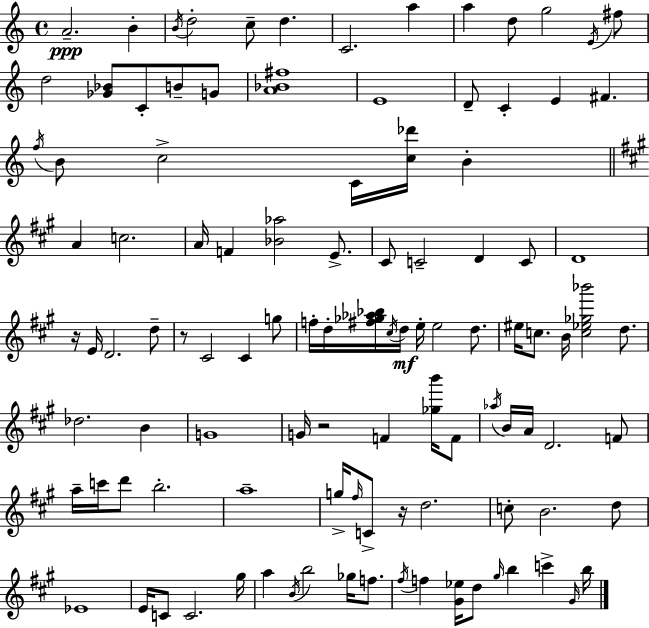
{
  \clef treble
  \time 4/4
  \defaultTimeSignature
  \key a \minor
  a'2.--\ppp b'4-. | \acciaccatura { b'16 } d''2-. c''8-- d''4. | c'2. a''4 | a''4 d''8 g''2 \acciaccatura { e'16 } fis''8 | \break d''2 <ges' bes'>8 c'8-. b'8-- g'8 | <a' bes' fis''>1 | e'1 | d'8-- c'4-. e'4 fis'4. | \break \acciaccatura { f''16 } b'8 c''2-> c'16 <c'' des'''>16 b'4-. | \bar "||" \break \key a \major a'4 c''2. | a'16 f'4 <bes' aes''>2 e'8.-> | cis'8 c'2-- d'4 c'8 | d'1 | \break r16 e'16 d'2. d''8-- | r8 cis'2 cis'4 g''8 | f''16-. d''16-. <fis'' ges'' aes'' bes''>16 \acciaccatura { cis''16 } d''16\mf e''16-. e''2 d''8. | eis''16 c''8. b'16 <c'' ees'' ges'' bes'''>2 d''8. | \break des''2. b'4 | g'1 | g'16 r2 f'4 <ges'' b'''>16 f'8 | \acciaccatura { aes''16 } b'16 a'16 d'2. f'8 | \break a''16-- c'''16 d'''8 b''2.-. | a''1-- | g''16-> \grace { fis''16 } c'8-> r16 d''2. | c''8-. b'2. d''8 | \break ees'1 | e'16 c'8 c'2. gis''16 | a''4 \acciaccatura { b'16 } b''2 ges''16 f''8. | \acciaccatura { fis''16 } f''4 <gis' ees''>16 d''8 \grace { gis''16 } b''4 c'''4-> \grace { gis'16 } b''16 | \break \bar "|."
}